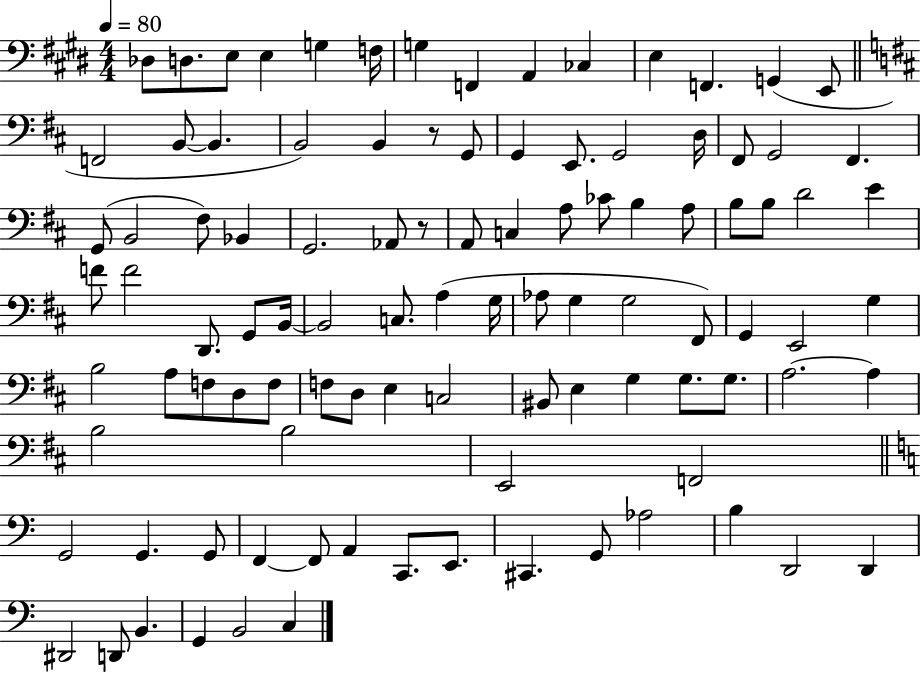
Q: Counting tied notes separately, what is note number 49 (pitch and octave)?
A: B2